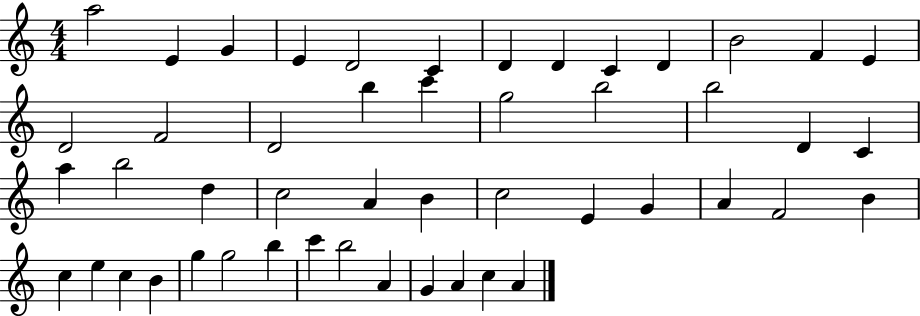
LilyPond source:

{
  \clef treble
  \numericTimeSignature
  \time 4/4
  \key c \major
  a''2 e'4 g'4 | e'4 d'2 c'4 | d'4 d'4 c'4 d'4 | b'2 f'4 e'4 | \break d'2 f'2 | d'2 b''4 c'''4 | g''2 b''2 | b''2 d'4 c'4 | \break a''4 b''2 d''4 | c''2 a'4 b'4 | c''2 e'4 g'4 | a'4 f'2 b'4 | \break c''4 e''4 c''4 b'4 | g''4 g''2 b''4 | c'''4 b''2 a'4 | g'4 a'4 c''4 a'4 | \break \bar "|."
}